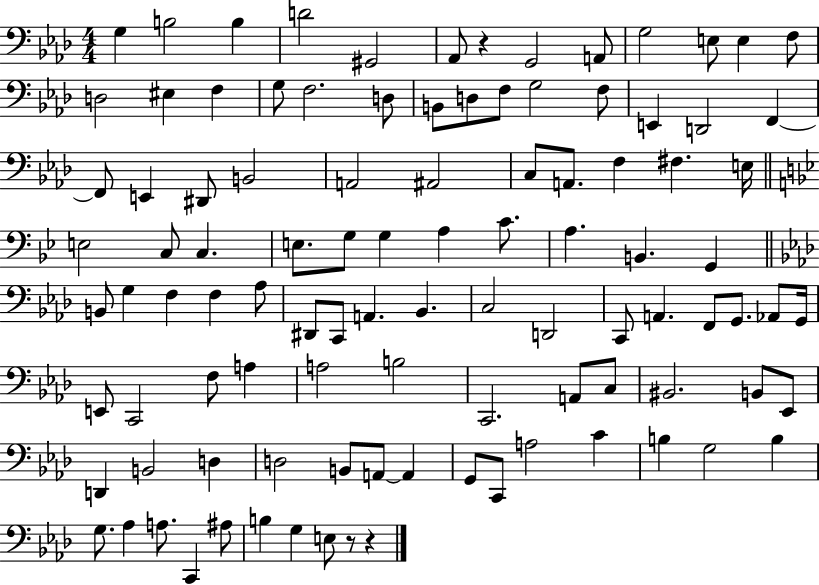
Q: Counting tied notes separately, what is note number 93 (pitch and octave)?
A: Ab3